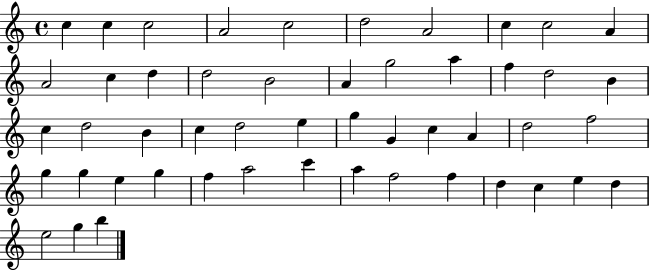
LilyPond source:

{
  \clef treble
  \time 4/4
  \defaultTimeSignature
  \key c \major
  c''4 c''4 c''2 | a'2 c''2 | d''2 a'2 | c''4 c''2 a'4 | \break a'2 c''4 d''4 | d''2 b'2 | a'4 g''2 a''4 | f''4 d''2 b'4 | \break c''4 d''2 b'4 | c''4 d''2 e''4 | g''4 g'4 c''4 a'4 | d''2 f''2 | \break g''4 g''4 e''4 g''4 | f''4 a''2 c'''4 | a''4 f''2 f''4 | d''4 c''4 e''4 d''4 | \break e''2 g''4 b''4 | \bar "|."
}